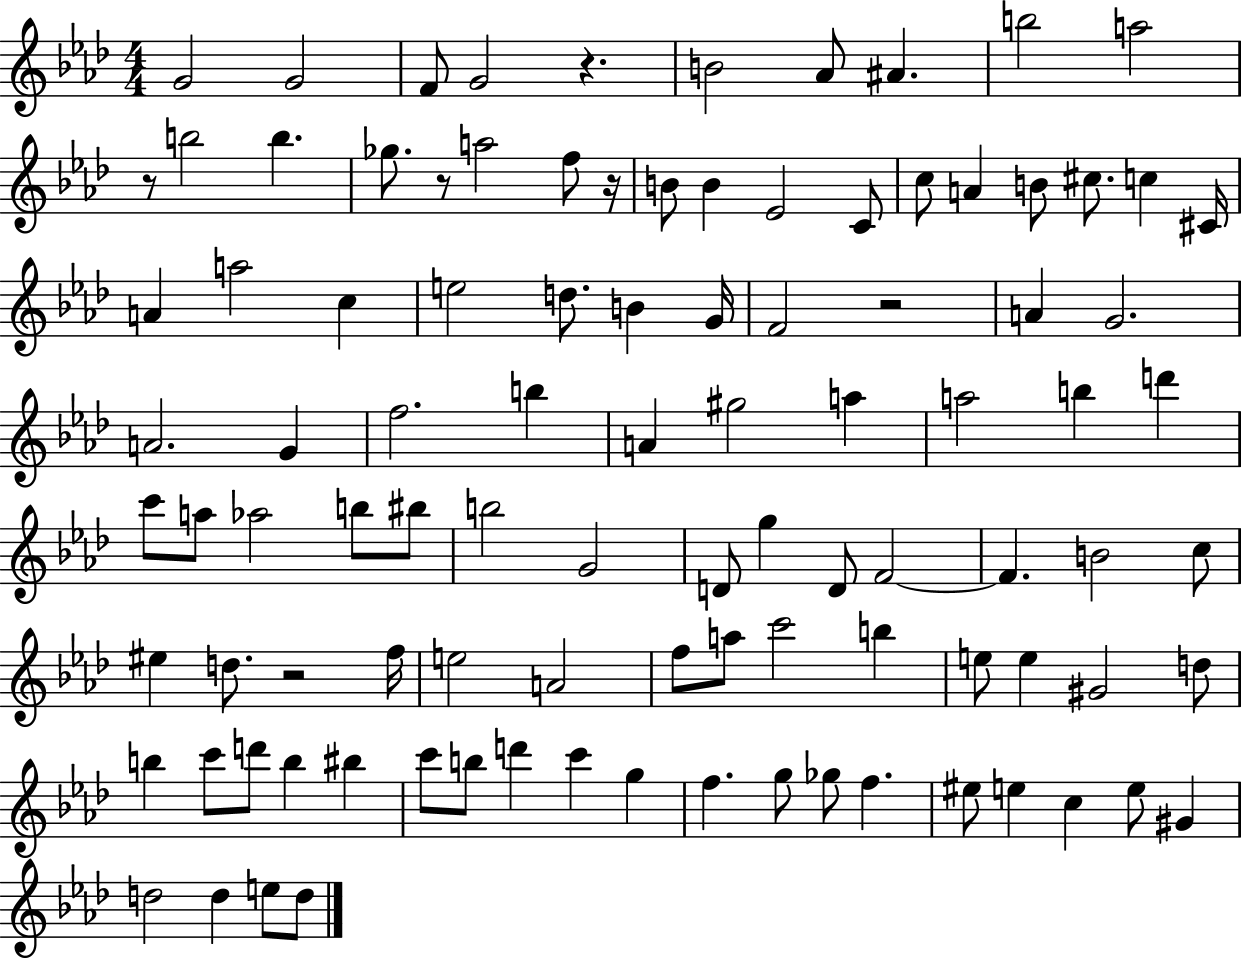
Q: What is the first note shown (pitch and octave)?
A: G4